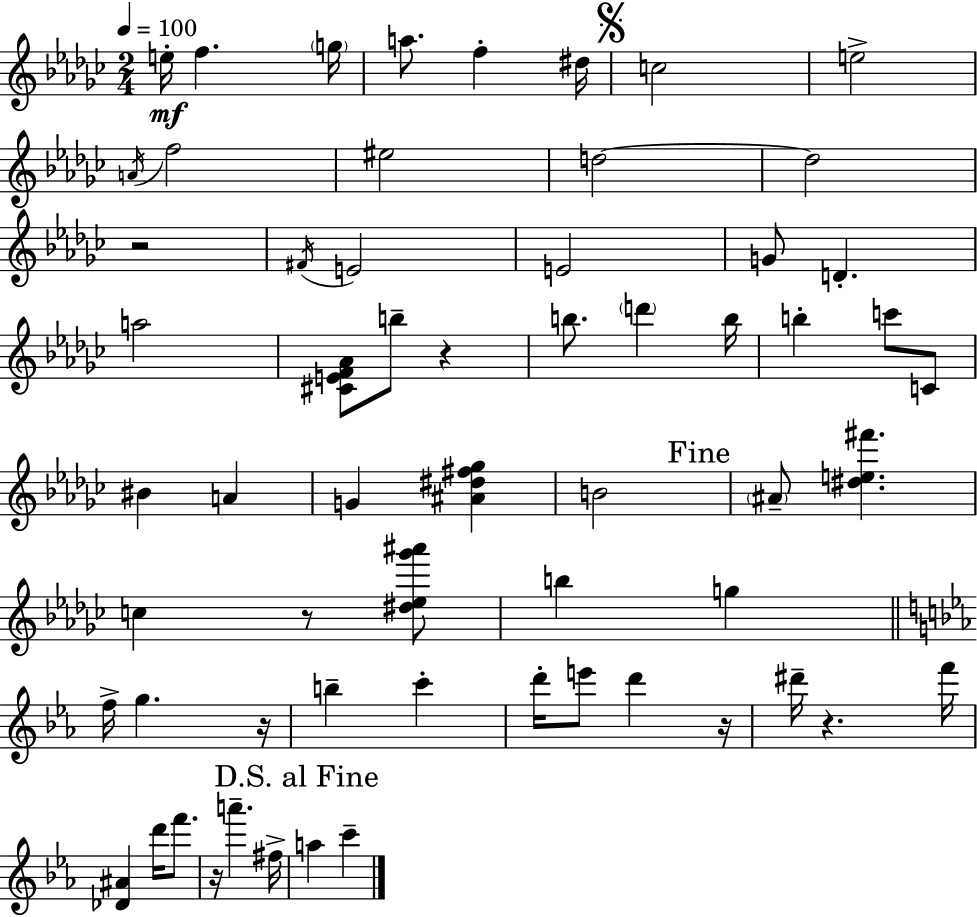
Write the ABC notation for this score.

X:1
T:
M:2/4
L:1/8
Q:1/4=100
K:Ebm
!mf!.=e/2 f3 =g/2 | =a3/2 .f2 ^d/2 !segno!| =c4 | !accent!=e4 |
{/=A/2} f4 | ^e4 | =d4- | =d4 |
z4 | {/^F/2} =E4 | =E4 | =G .=D3 |
=a4 | [^C=EFA] !tenuto!=b z2 | =b3/2 =d'2 =b/2 | .=b2 =c' =C |
^B2 =A2 | =G2 [^A^d^f_g]2 | =B4 "^Fine"| !tenuto!^A [^d=e^f']3 |
=c2 z [^deg'^a'] | =b2 =g2 ||
K:Cm
!accent!f/2 g3 z/2 | !tenuto!=b2 .c'2 | .d'/2 =e' d'2 z/2 | !tenuto!^d'/2 z3 f'/2 |
[_D^A]2 =d'/2 f'3/2 | z/2 !tenuto!=a'3 !accent!^f/2 | =a2 !tenuto!c'2 "^D.S. al Fine"|]